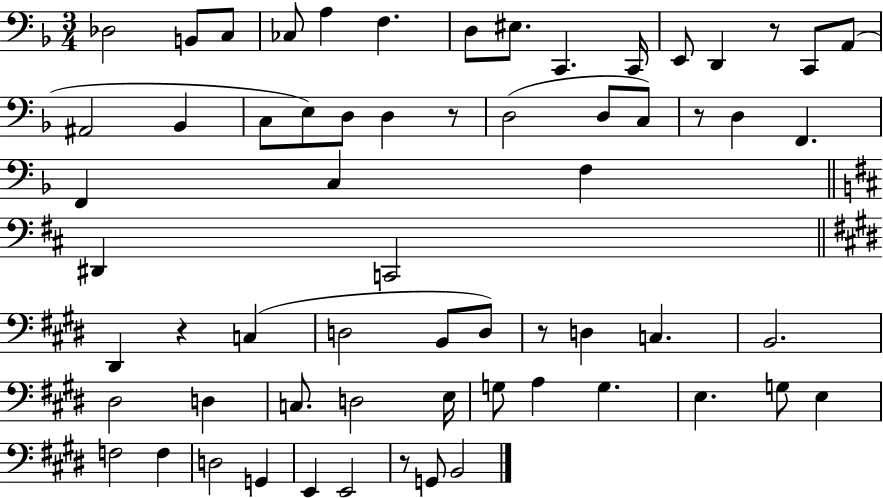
X:1
T:
M:3/4
L:1/8
K:F clef=bass
_D,4 =B,, C, | _C, A,2 F,3 | D, ^E,3/2 C,,3 C,,/2 | E,, D,,2 z C,, (A,, |
^A,,4 B,,2 | C, E,) D, D,2 z | (D,4 D, C,) | z D,2 F,,3 |
F,,2 C,2 F,2 ||
K:D clef=bass
^D,,2 =C,,4 ||
K:E clef=bass
D,,2 z2 (=C,2 | =D,4 B,, =D,) | z =D,2 =C,3 | B,,6 |
D,4 =D,2 | =C,3/2 =D,4 E,/2 | =G, A,2 =G,3 | E,3 =G, E,2 |
=F,4 =F,2 | =D,4 =G,,2 | E,,2 E,,4 | z =G,, B,,4 |]